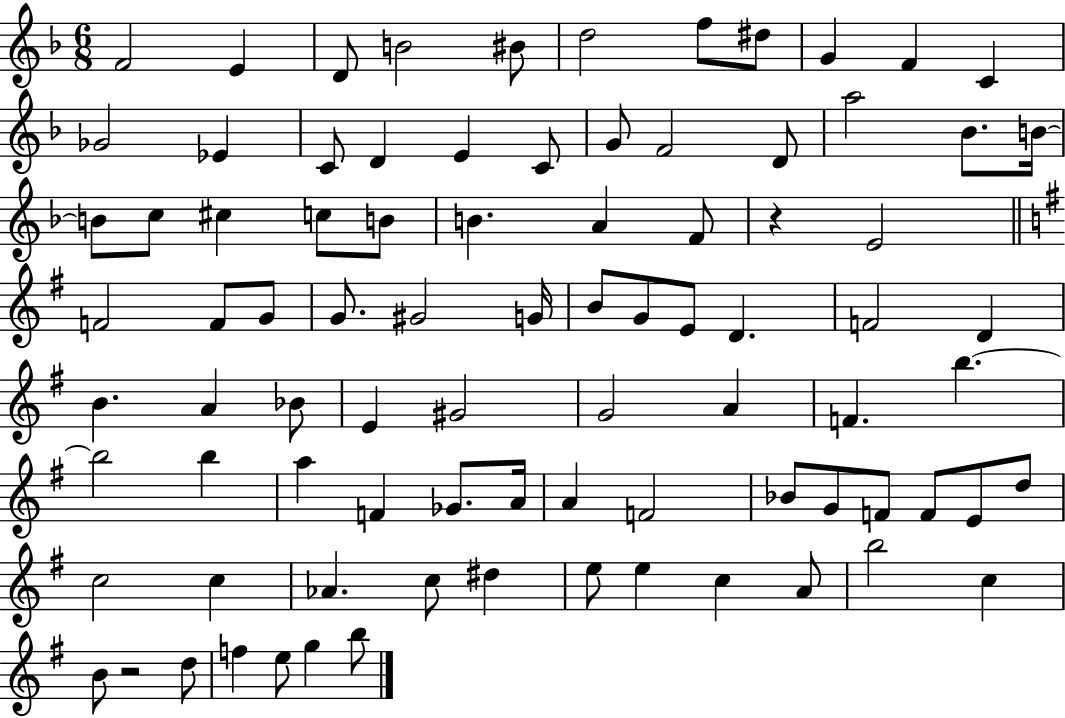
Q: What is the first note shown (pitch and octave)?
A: F4